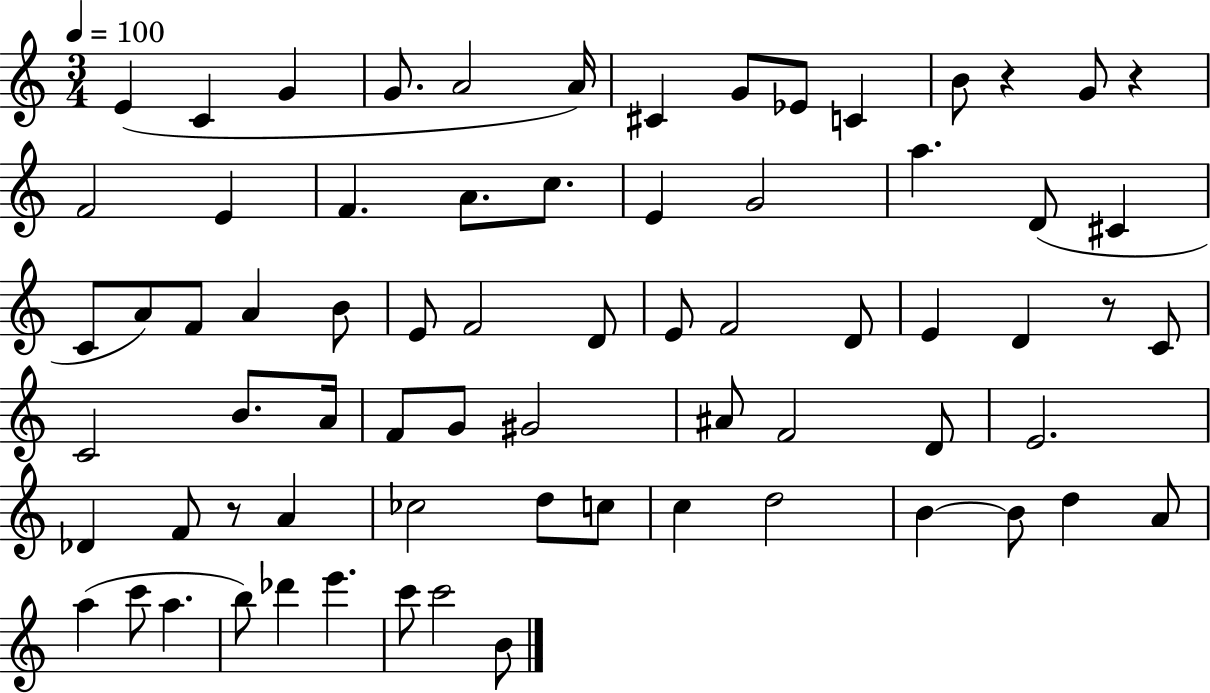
{
  \clef treble
  \numericTimeSignature
  \time 3/4
  \key c \major
  \tempo 4 = 100
  e'4( c'4 g'4 | g'8. a'2 a'16) | cis'4 g'8 ees'8 c'4 | b'8 r4 g'8 r4 | \break f'2 e'4 | f'4. a'8. c''8. | e'4 g'2 | a''4. d'8( cis'4 | \break c'8 a'8) f'8 a'4 b'8 | e'8 f'2 d'8 | e'8 f'2 d'8 | e'4 d'4 r8 c'8 | \break c'2 b'8. a'16 | f'8 g'8 gis'2 | ais'8 f'2 d'8 | e'2. | \break des'4 f'8 r8 a'4 | ces''2 d''8 c''8 | c''4 d''2 | b'4~ b'8 d''4 a'8 | \break a''4( c'''8 a''4. | b''8) des'''4 e'''4. | c'''8 c'''2 b'8 | \bar "|."
}